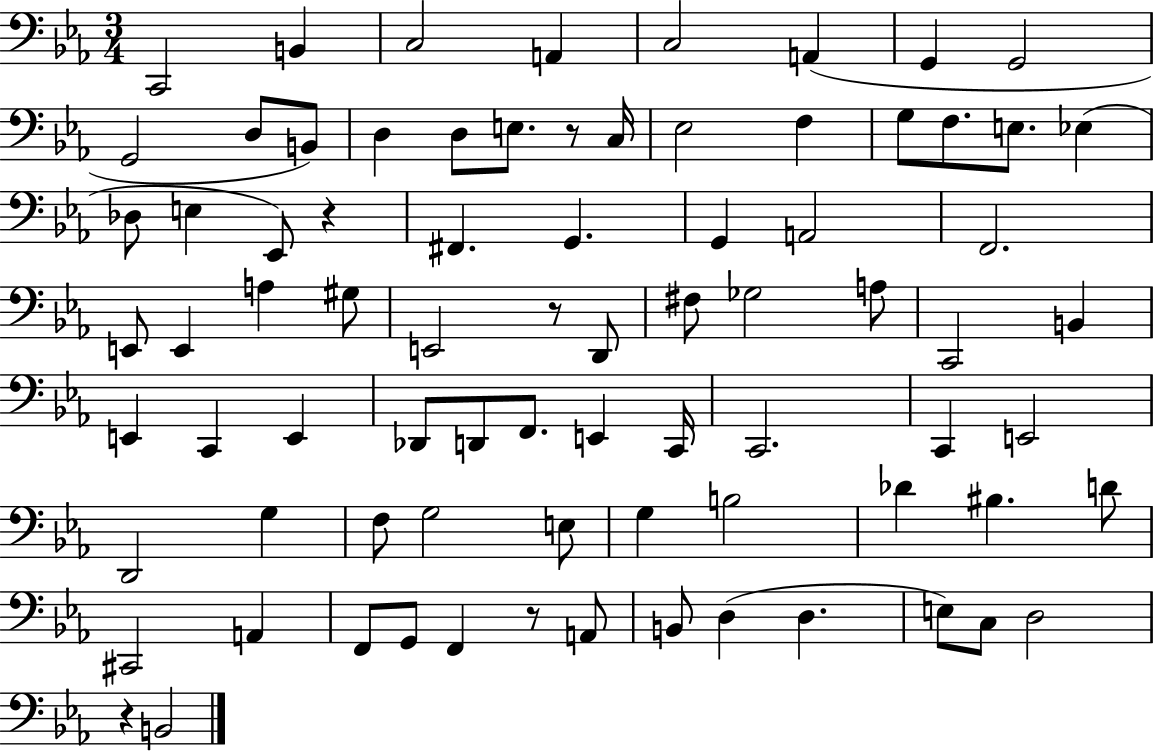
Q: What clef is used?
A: bass